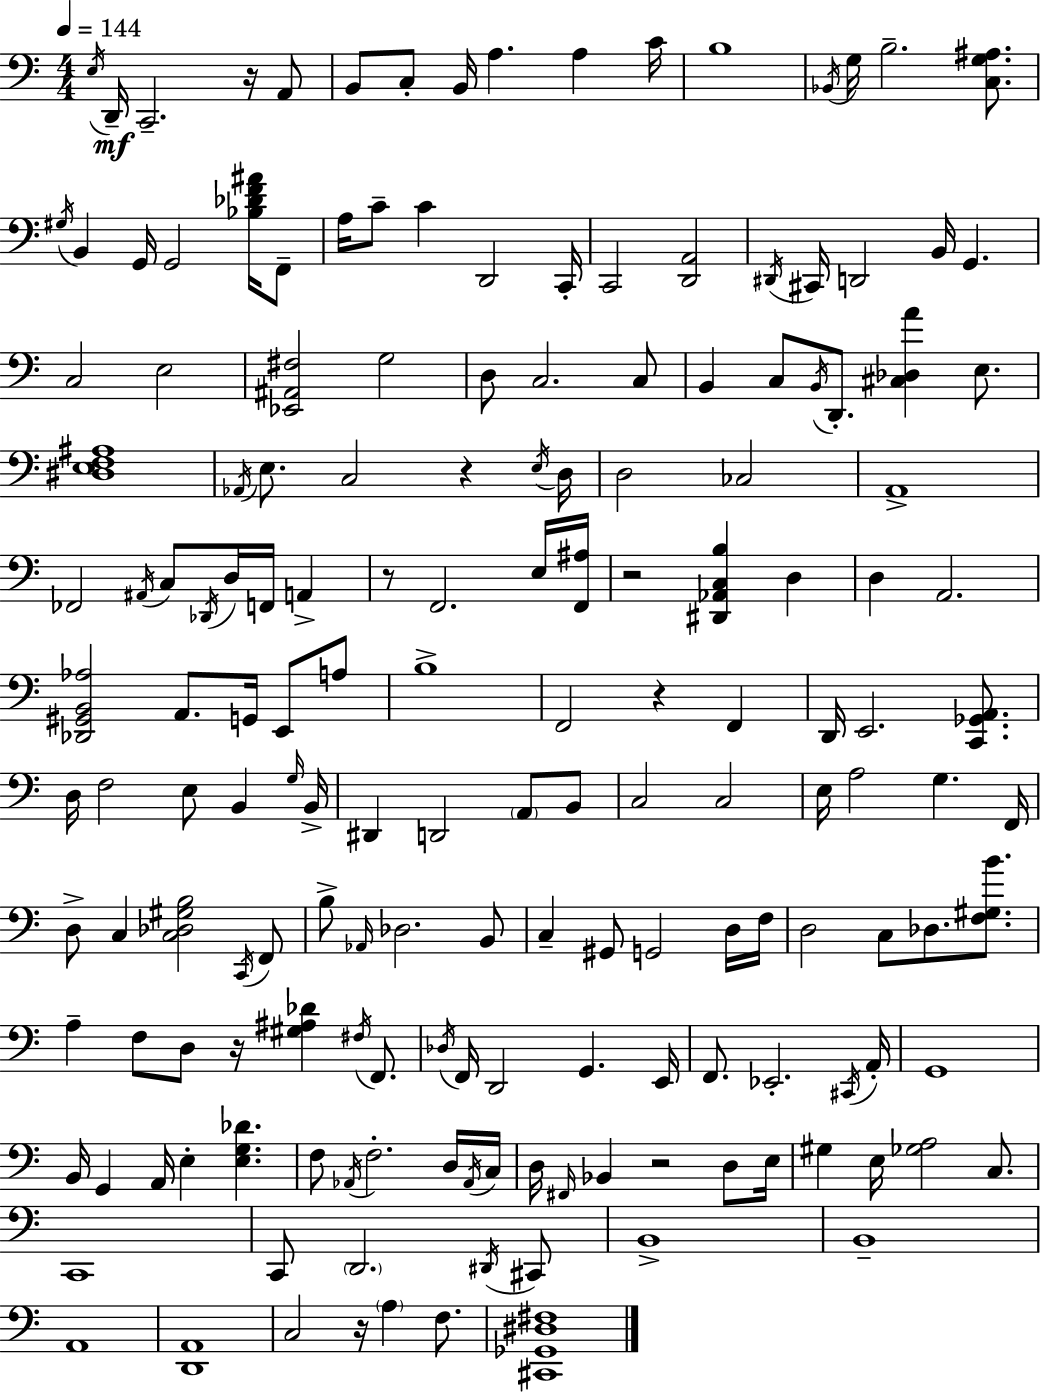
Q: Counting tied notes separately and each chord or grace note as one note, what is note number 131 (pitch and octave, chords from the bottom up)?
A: B2